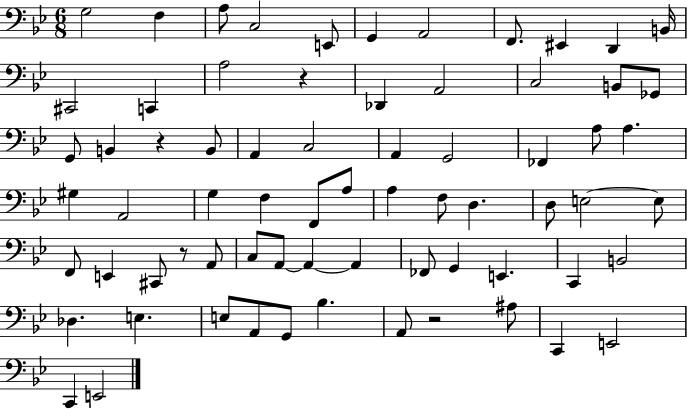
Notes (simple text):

G3/h F3/q A3/e C3/h E2/e G2/q A2/h F2/e. E#2/q D2/q B2/s C#2/h C2/q A3/h R/q Db2/q A2/h C3/h B2/e Gb2/e G2/e B2/q R/q B2/e A2/q C3/h A2/q G2/h Fb2/q A3/e A3/q. G#3/q A2/h G3/q F3/q F2/e A3/e A3/q F3/e D3/q. D3/e E3/h E3/e F2/e E2/q C#2/e R/e A2/e C3/e A2/e A2/q A2/q Fb2/e G2/q E2/q. C2/q B2/h Db3/q. E3/q. E3/e A2/e G2/e Bb3/q. A2/e R/h A#3/e C2/q E2/h C2/q E2/h